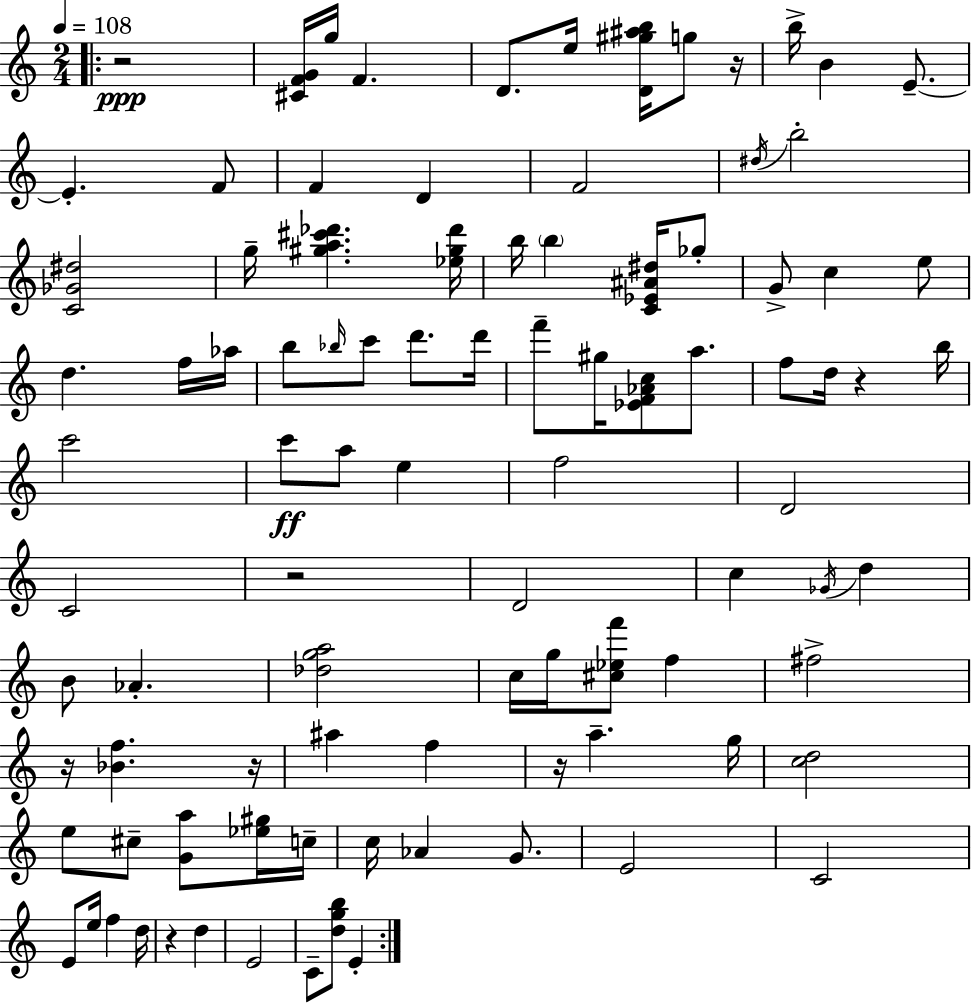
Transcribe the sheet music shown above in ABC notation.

X:1
T:
M:2/4
L:1/8
Q:1/4=108
K:C
|: !ppp!z4 | [^CFG]/2 g/2 F3 | D3/2 e/2 [D^g^ab]/2 =g z/2 | !accent!b/2 B2 !tenuto!E3/2- |
.E3 F | F2 D2 | F4 | {/^d/2} .b4 |
[C_G^d]4 | !tenuto!g/2 [^ga^c'_d']3 [_e^g_d']/2 | b/2 b2 [C_E^A^d]/2 ._g | !accent!G c2 e |
d3 f/2 _a/2 | b {_b/2} c' d'3/2 d'/2 | !tenuto!f' ^g/2 [_EF_Ac] =a3/2 | f d/2 z2 b/2 |
c'4 | !ff!c' a e2 | f4 | D4 |
C4 | z4 | D4 | c2 {/_G/2} d2 |
B ._A3 | [_dga]4 | c/2 g/2 [^c_ef'] f2 | !accent!^f4 |
z/2 [_Bf]3 z/2 | ^a2 f2 | z/2 !tenuto!a3 g/2 | [cd]4 |
e !tenuto!^c [Ga] [_e^g]/2 !tenuto!=c/2 | c/2 _A2 G3/2 | E4 | C4 |
E e/2 f2 d/2 | z2 d2 | E4 | !tenuto!C [dgb] .E2 :|